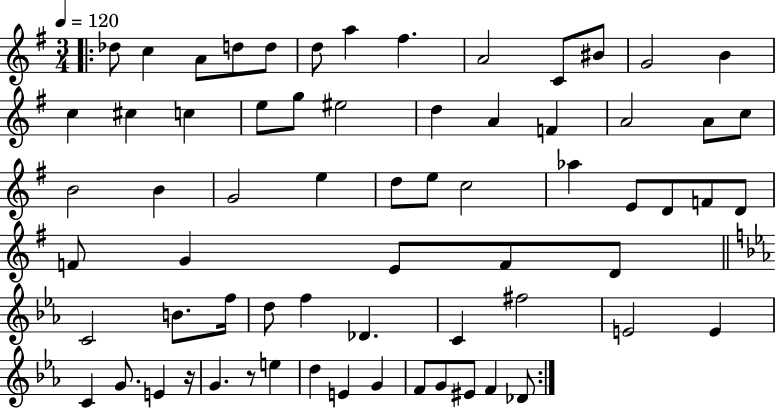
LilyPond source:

{
  \clef treble
  \numericTimeSignature
  \time 3/4
  \key g \major
  \tempo 4 = 120
  \repeat volta 2 { \bar ".|:" des''8 c''4 a'8 d''8 d''8 | d''8 a''4 fis''4. | a'2 c'8 bis'8 | g'2 b'4 | \break c''4 cis''4 c''4 | e''8 g''8 eis''2 | d''4 a'4 f'4 | a'2 a'8 c''8 | \break b'2 b'4 | g'2 e''4 | d''8 e''8 c''2 | aes''4 e'8 d'8 f'8 d'8 | \break f'8 g'4 e'8 f'8 d'8 | \bar "||" \break \key c \minor c'2 b'8. f''16 | d''8 f''4 des'4. | c'4 fis''2 | e'2 e'4 | \break c'4 g'8. e'4 r16 | g'4. r8 e''4 | d''4 e'4 g'4 | f'8 g'8 eis'8 f'4 des'8 | \break }
}